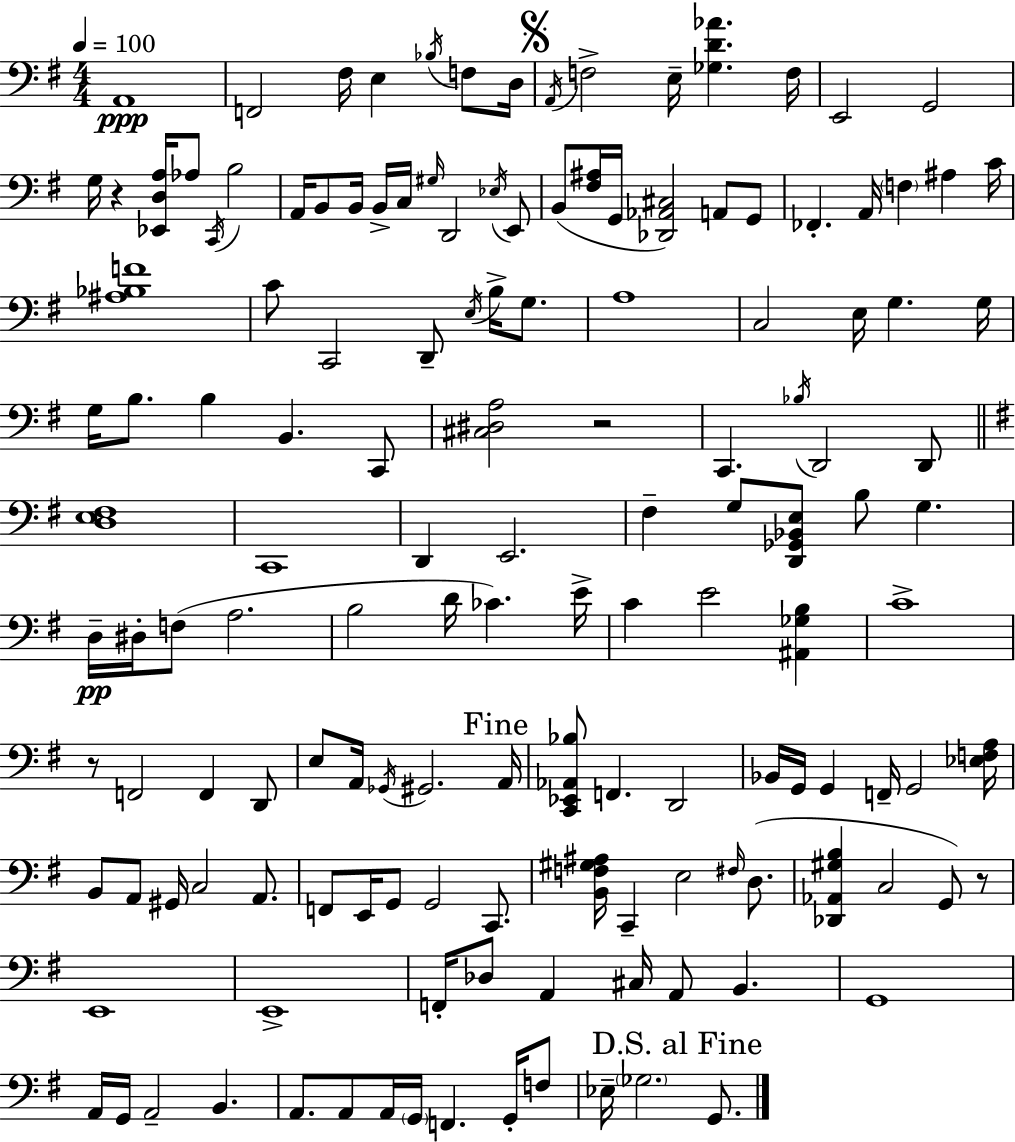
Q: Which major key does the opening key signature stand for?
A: G major